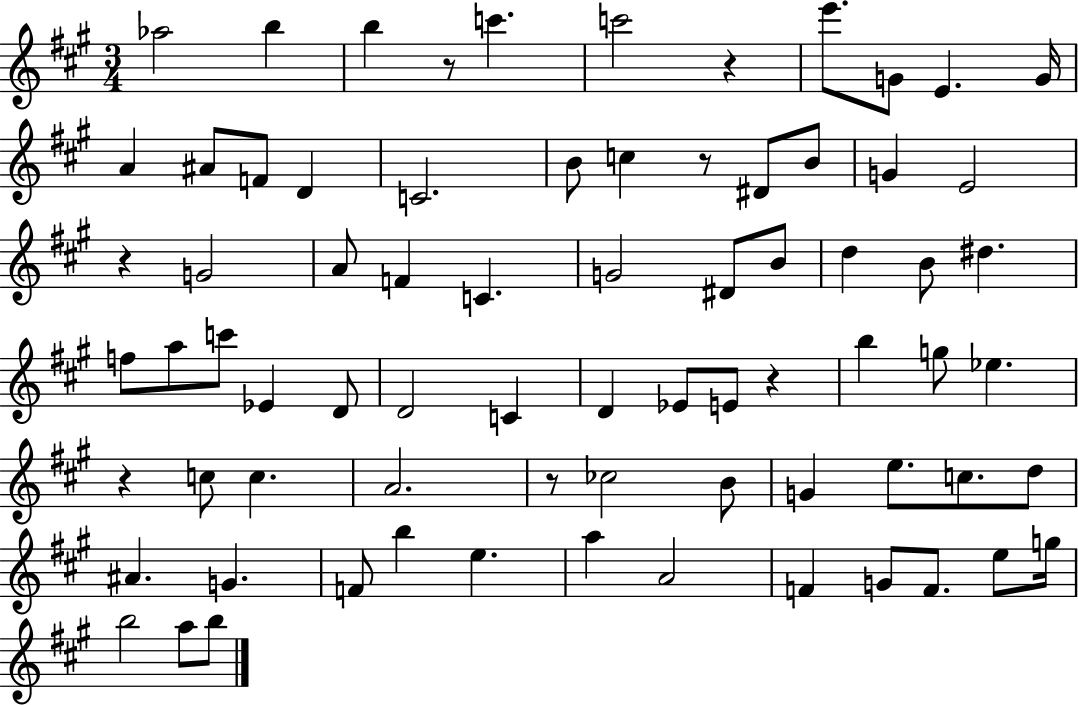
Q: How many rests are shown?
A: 7